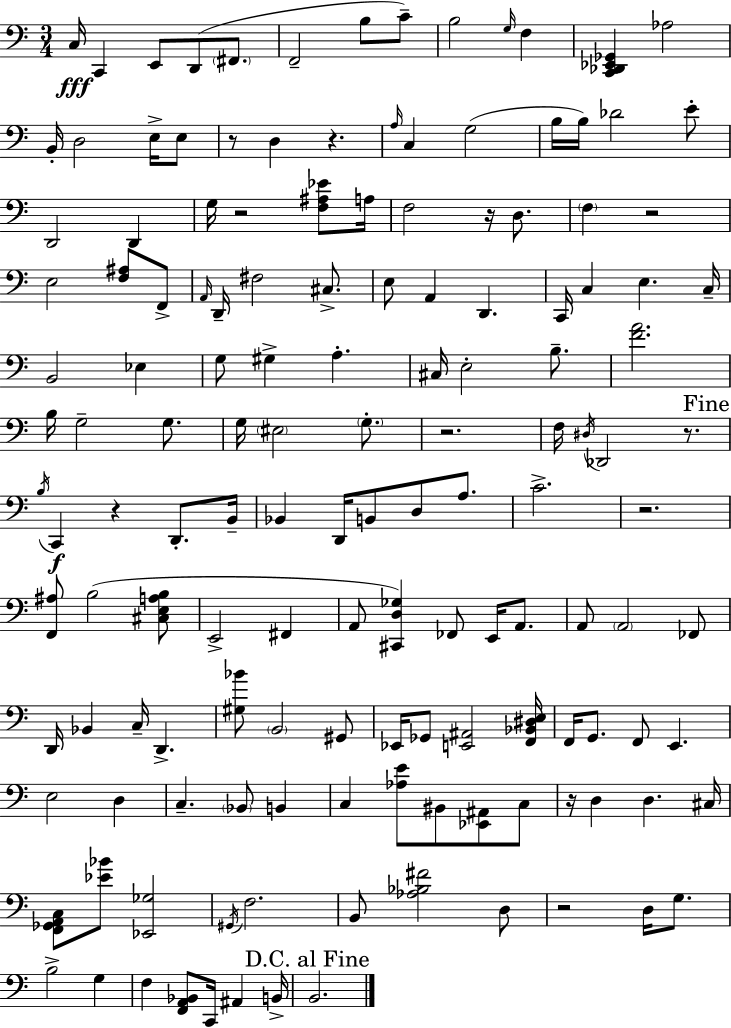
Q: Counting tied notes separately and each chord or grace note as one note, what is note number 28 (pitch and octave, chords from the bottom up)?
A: G3